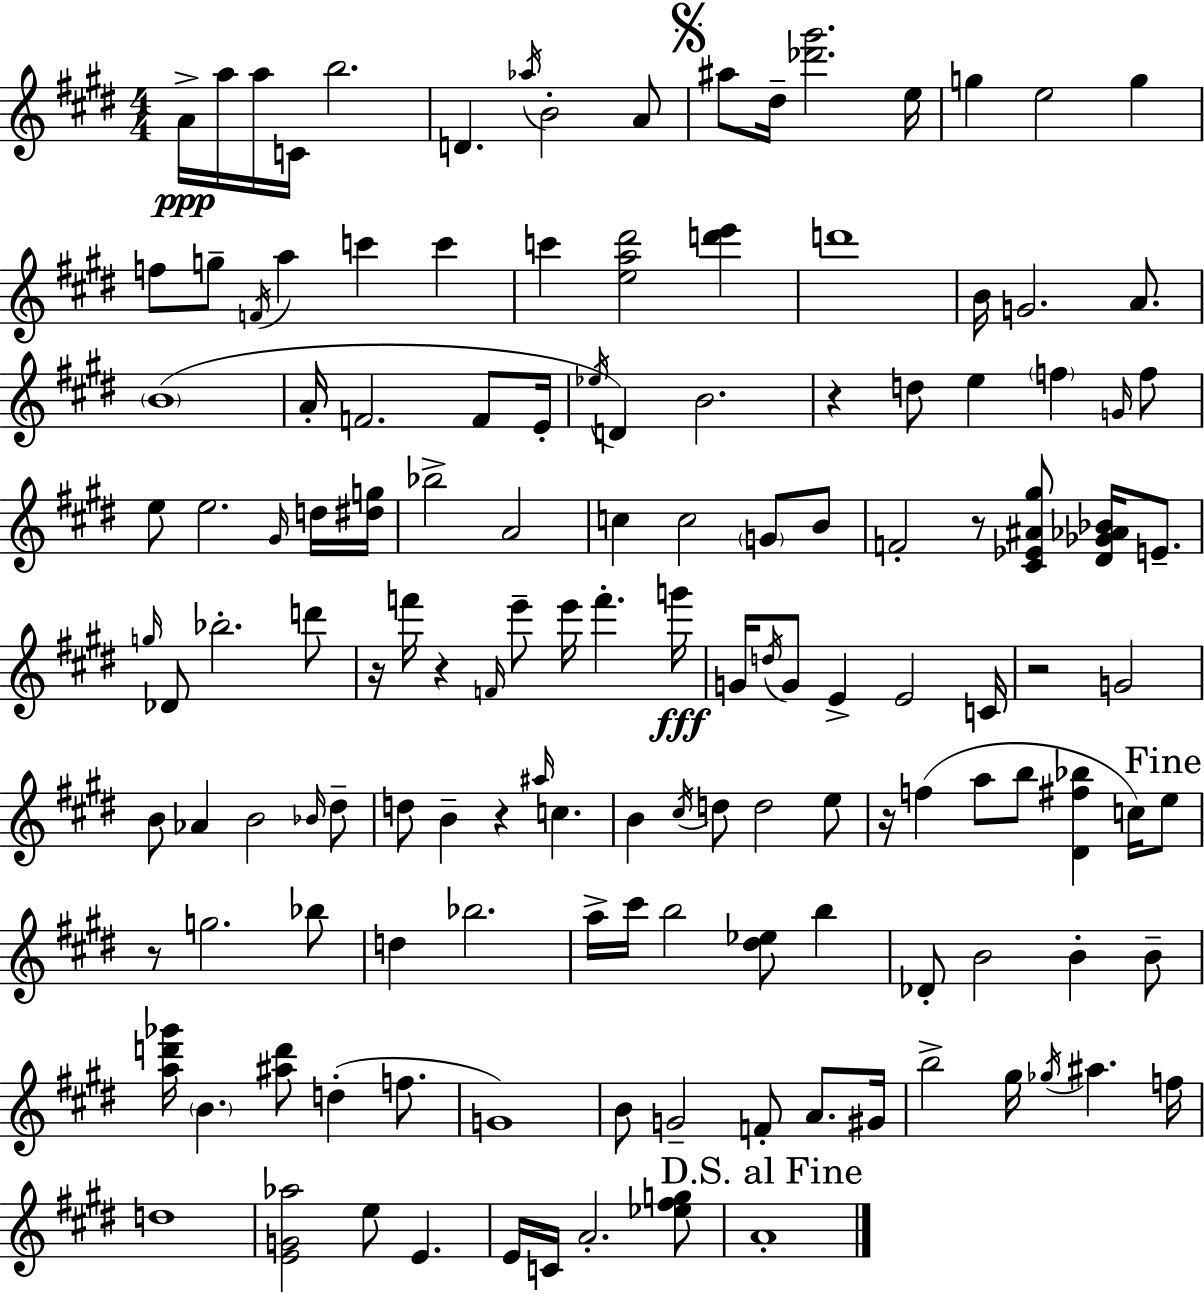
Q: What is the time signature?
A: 4/4